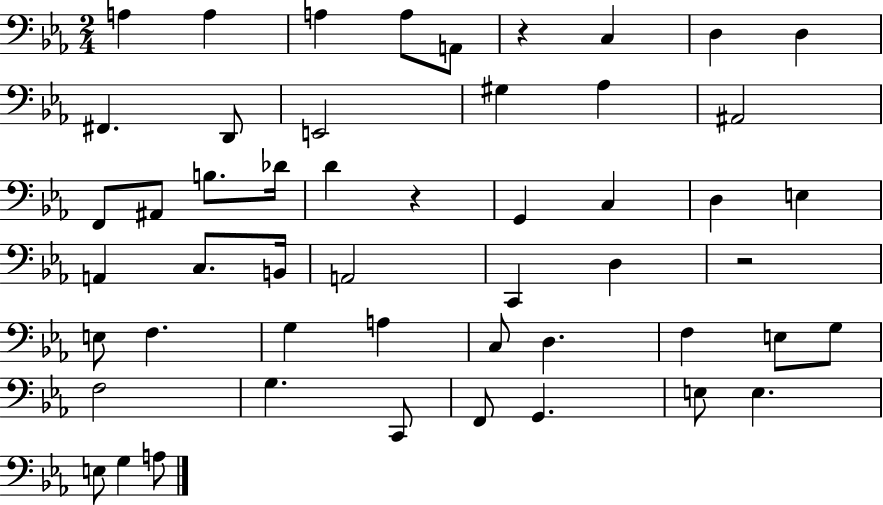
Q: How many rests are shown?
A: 3